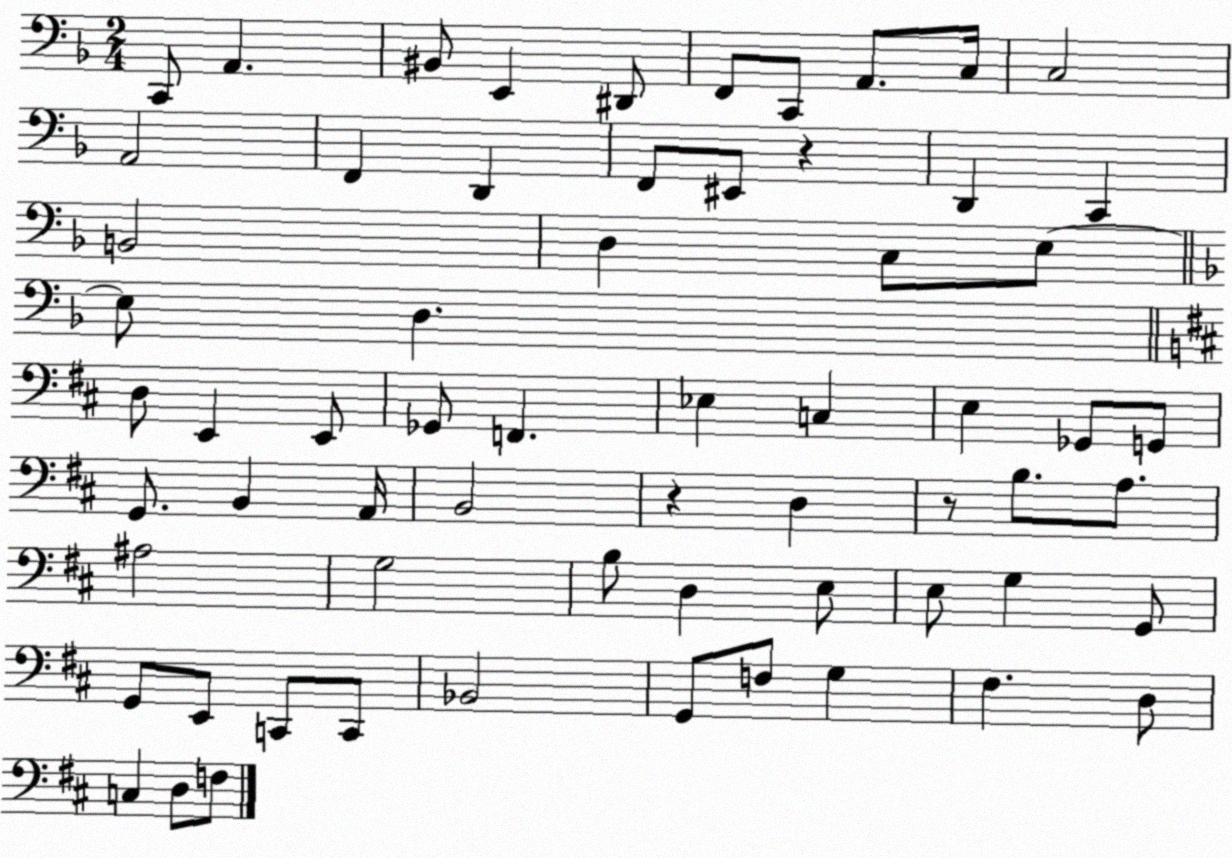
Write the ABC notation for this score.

X:1
T:
M:2/4
L:1/8
K:F clef=bass
C,, A,,3 | ^B,, E,,2 ^D,, | F,, C,, A,,3/2 C,/2 | C,4 |
A,,4 | F,,2 D,,2 | F,, ^E,, z2 | D,,2 C,,2 |
=B,,4 | D,2 C, E,- ||
K:Dm clef=bass
E, D,3 ||
K:Bm clef=bass
D, E,,2 E,, | _G,, =F,,3 | _E,2 =C,2 | E,2 _G,, =G,, |
G,,3/2 B,,2 A,,/2 | B,,4 | z2 D,2 | z B,3/2 A,3/2 |
^A,4 | G,4 | B, D,2 E, | E, G,2 G,, |
G,, E,, =C,, =C,, | _B,,4 | G,, =F, G,2 | F,3 D, |
=C,2 D, =F, |]